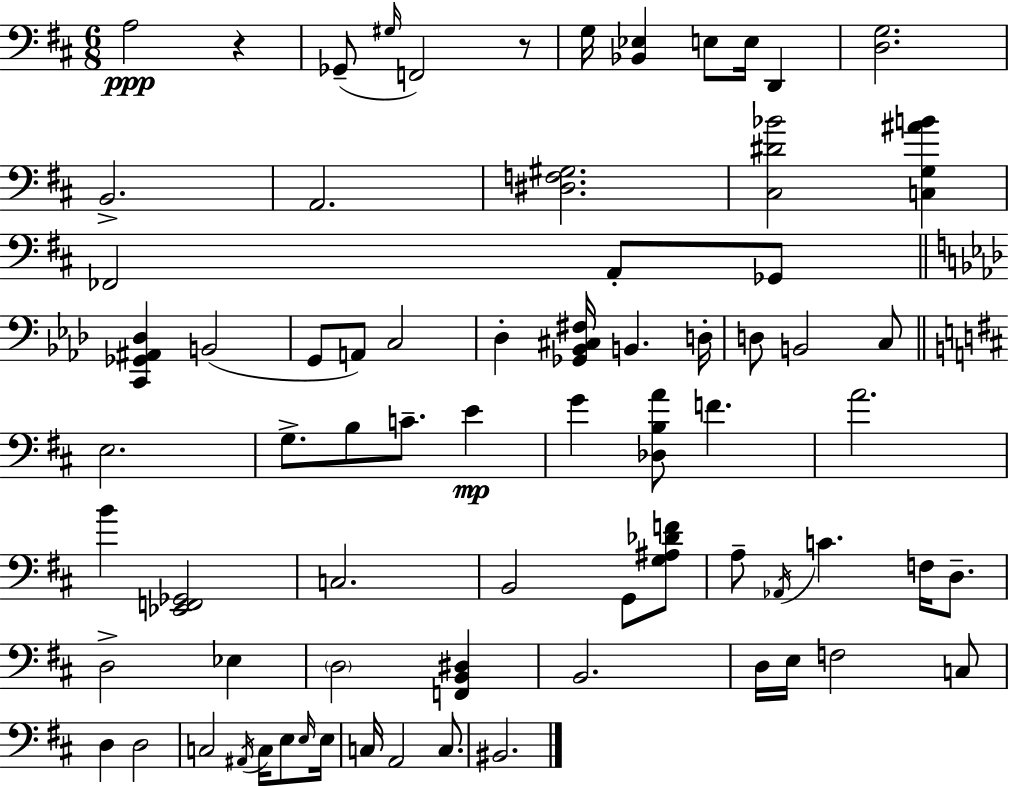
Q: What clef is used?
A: bass